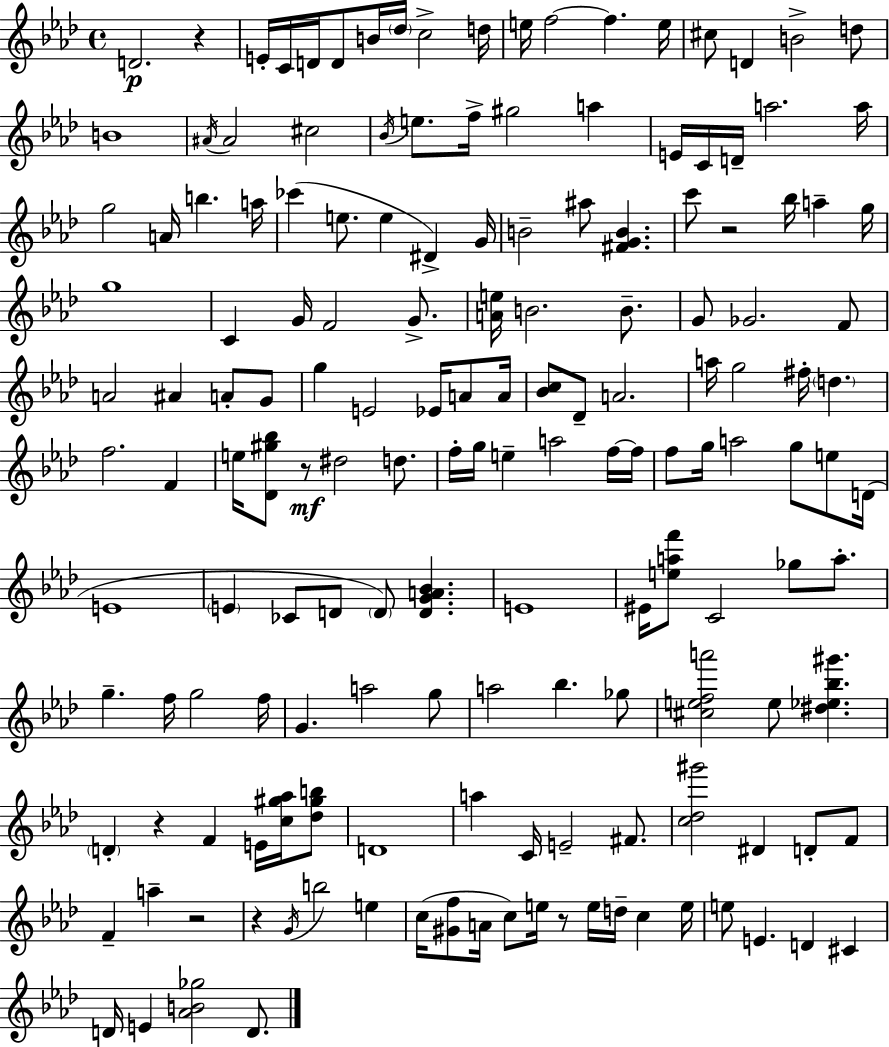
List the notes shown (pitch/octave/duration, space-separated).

D4/h. R/q E4/s C4/s D4/s D4/e B4/s Db5/s C5/h D5/s E5/s F5/h F5/q. E5/s C#5/e D4/q B4/h D5/e B4/w {A#4/s} A#4/h C#5/h {Bb4/s} E5/e. F5/s G#5/h A5/q E4/s C4/s D4/s A5/h. A5/s G5/h A4/s B5/q. A5/s Cb6/q E5/e. E5/q D#4/q G4/s B4/h A#5/e [F#4,G4,B4]/q. C6/e R/h Bb5/s A5/q G5/s G5/w C4/q G4/s F4/h G4/e. [A4,E5]/s B4/h. B4/e. G4/e Gb4/h. F4/e A4/h A#4/q A4/e G4/e G5/q E4/h Eb4/s A4/e A4/s [Bb4,C5]/e Db4/e A4/h. A5/s G5/h F#5/s D5/q. F5/h. F4/q E5/s [Db4,G#5,Bb5]/e R/e D#5/h D5/e. F5/s G5/s E5/q A5/h F5/s F5/s F5/e G5/s A5/h G5/e E5/e D4/s E4/w E4/q Cb4/e D4/e D4/e [D4,G4,A4,Bb4]/q. E4/w E#4/s [E5,A5,F6]/e C4/h Gb5/e A5/e. G5/q. F5/s G5/h F5/s G4/q. A5/h G5/e A5/h Bb5/q. Gb5/e [C#5,E5,F5,A6]/h E5/e [D#5,Eb5,Bb5,G#6]/q. D4/q R/q F4/q E4/s [C5,G#5,Ab5]/s [Db5,G#5,B5]/e D4/w A5/q C4/s E4/h F#4/e. [C5,Db5,G#6]/h D#4/q D4/e F4/e F4/q A5/q R/h R/q {G4/s} B5/h E5/q C5/s [G#4,F5]/e A4/s C5/e E5/s R/e E5/s D5/s C5/q E5/s E5/e E4/q. D4/q C#4/q D4/s E4/q [Ab4,B4,Gb5]/h D4/e.